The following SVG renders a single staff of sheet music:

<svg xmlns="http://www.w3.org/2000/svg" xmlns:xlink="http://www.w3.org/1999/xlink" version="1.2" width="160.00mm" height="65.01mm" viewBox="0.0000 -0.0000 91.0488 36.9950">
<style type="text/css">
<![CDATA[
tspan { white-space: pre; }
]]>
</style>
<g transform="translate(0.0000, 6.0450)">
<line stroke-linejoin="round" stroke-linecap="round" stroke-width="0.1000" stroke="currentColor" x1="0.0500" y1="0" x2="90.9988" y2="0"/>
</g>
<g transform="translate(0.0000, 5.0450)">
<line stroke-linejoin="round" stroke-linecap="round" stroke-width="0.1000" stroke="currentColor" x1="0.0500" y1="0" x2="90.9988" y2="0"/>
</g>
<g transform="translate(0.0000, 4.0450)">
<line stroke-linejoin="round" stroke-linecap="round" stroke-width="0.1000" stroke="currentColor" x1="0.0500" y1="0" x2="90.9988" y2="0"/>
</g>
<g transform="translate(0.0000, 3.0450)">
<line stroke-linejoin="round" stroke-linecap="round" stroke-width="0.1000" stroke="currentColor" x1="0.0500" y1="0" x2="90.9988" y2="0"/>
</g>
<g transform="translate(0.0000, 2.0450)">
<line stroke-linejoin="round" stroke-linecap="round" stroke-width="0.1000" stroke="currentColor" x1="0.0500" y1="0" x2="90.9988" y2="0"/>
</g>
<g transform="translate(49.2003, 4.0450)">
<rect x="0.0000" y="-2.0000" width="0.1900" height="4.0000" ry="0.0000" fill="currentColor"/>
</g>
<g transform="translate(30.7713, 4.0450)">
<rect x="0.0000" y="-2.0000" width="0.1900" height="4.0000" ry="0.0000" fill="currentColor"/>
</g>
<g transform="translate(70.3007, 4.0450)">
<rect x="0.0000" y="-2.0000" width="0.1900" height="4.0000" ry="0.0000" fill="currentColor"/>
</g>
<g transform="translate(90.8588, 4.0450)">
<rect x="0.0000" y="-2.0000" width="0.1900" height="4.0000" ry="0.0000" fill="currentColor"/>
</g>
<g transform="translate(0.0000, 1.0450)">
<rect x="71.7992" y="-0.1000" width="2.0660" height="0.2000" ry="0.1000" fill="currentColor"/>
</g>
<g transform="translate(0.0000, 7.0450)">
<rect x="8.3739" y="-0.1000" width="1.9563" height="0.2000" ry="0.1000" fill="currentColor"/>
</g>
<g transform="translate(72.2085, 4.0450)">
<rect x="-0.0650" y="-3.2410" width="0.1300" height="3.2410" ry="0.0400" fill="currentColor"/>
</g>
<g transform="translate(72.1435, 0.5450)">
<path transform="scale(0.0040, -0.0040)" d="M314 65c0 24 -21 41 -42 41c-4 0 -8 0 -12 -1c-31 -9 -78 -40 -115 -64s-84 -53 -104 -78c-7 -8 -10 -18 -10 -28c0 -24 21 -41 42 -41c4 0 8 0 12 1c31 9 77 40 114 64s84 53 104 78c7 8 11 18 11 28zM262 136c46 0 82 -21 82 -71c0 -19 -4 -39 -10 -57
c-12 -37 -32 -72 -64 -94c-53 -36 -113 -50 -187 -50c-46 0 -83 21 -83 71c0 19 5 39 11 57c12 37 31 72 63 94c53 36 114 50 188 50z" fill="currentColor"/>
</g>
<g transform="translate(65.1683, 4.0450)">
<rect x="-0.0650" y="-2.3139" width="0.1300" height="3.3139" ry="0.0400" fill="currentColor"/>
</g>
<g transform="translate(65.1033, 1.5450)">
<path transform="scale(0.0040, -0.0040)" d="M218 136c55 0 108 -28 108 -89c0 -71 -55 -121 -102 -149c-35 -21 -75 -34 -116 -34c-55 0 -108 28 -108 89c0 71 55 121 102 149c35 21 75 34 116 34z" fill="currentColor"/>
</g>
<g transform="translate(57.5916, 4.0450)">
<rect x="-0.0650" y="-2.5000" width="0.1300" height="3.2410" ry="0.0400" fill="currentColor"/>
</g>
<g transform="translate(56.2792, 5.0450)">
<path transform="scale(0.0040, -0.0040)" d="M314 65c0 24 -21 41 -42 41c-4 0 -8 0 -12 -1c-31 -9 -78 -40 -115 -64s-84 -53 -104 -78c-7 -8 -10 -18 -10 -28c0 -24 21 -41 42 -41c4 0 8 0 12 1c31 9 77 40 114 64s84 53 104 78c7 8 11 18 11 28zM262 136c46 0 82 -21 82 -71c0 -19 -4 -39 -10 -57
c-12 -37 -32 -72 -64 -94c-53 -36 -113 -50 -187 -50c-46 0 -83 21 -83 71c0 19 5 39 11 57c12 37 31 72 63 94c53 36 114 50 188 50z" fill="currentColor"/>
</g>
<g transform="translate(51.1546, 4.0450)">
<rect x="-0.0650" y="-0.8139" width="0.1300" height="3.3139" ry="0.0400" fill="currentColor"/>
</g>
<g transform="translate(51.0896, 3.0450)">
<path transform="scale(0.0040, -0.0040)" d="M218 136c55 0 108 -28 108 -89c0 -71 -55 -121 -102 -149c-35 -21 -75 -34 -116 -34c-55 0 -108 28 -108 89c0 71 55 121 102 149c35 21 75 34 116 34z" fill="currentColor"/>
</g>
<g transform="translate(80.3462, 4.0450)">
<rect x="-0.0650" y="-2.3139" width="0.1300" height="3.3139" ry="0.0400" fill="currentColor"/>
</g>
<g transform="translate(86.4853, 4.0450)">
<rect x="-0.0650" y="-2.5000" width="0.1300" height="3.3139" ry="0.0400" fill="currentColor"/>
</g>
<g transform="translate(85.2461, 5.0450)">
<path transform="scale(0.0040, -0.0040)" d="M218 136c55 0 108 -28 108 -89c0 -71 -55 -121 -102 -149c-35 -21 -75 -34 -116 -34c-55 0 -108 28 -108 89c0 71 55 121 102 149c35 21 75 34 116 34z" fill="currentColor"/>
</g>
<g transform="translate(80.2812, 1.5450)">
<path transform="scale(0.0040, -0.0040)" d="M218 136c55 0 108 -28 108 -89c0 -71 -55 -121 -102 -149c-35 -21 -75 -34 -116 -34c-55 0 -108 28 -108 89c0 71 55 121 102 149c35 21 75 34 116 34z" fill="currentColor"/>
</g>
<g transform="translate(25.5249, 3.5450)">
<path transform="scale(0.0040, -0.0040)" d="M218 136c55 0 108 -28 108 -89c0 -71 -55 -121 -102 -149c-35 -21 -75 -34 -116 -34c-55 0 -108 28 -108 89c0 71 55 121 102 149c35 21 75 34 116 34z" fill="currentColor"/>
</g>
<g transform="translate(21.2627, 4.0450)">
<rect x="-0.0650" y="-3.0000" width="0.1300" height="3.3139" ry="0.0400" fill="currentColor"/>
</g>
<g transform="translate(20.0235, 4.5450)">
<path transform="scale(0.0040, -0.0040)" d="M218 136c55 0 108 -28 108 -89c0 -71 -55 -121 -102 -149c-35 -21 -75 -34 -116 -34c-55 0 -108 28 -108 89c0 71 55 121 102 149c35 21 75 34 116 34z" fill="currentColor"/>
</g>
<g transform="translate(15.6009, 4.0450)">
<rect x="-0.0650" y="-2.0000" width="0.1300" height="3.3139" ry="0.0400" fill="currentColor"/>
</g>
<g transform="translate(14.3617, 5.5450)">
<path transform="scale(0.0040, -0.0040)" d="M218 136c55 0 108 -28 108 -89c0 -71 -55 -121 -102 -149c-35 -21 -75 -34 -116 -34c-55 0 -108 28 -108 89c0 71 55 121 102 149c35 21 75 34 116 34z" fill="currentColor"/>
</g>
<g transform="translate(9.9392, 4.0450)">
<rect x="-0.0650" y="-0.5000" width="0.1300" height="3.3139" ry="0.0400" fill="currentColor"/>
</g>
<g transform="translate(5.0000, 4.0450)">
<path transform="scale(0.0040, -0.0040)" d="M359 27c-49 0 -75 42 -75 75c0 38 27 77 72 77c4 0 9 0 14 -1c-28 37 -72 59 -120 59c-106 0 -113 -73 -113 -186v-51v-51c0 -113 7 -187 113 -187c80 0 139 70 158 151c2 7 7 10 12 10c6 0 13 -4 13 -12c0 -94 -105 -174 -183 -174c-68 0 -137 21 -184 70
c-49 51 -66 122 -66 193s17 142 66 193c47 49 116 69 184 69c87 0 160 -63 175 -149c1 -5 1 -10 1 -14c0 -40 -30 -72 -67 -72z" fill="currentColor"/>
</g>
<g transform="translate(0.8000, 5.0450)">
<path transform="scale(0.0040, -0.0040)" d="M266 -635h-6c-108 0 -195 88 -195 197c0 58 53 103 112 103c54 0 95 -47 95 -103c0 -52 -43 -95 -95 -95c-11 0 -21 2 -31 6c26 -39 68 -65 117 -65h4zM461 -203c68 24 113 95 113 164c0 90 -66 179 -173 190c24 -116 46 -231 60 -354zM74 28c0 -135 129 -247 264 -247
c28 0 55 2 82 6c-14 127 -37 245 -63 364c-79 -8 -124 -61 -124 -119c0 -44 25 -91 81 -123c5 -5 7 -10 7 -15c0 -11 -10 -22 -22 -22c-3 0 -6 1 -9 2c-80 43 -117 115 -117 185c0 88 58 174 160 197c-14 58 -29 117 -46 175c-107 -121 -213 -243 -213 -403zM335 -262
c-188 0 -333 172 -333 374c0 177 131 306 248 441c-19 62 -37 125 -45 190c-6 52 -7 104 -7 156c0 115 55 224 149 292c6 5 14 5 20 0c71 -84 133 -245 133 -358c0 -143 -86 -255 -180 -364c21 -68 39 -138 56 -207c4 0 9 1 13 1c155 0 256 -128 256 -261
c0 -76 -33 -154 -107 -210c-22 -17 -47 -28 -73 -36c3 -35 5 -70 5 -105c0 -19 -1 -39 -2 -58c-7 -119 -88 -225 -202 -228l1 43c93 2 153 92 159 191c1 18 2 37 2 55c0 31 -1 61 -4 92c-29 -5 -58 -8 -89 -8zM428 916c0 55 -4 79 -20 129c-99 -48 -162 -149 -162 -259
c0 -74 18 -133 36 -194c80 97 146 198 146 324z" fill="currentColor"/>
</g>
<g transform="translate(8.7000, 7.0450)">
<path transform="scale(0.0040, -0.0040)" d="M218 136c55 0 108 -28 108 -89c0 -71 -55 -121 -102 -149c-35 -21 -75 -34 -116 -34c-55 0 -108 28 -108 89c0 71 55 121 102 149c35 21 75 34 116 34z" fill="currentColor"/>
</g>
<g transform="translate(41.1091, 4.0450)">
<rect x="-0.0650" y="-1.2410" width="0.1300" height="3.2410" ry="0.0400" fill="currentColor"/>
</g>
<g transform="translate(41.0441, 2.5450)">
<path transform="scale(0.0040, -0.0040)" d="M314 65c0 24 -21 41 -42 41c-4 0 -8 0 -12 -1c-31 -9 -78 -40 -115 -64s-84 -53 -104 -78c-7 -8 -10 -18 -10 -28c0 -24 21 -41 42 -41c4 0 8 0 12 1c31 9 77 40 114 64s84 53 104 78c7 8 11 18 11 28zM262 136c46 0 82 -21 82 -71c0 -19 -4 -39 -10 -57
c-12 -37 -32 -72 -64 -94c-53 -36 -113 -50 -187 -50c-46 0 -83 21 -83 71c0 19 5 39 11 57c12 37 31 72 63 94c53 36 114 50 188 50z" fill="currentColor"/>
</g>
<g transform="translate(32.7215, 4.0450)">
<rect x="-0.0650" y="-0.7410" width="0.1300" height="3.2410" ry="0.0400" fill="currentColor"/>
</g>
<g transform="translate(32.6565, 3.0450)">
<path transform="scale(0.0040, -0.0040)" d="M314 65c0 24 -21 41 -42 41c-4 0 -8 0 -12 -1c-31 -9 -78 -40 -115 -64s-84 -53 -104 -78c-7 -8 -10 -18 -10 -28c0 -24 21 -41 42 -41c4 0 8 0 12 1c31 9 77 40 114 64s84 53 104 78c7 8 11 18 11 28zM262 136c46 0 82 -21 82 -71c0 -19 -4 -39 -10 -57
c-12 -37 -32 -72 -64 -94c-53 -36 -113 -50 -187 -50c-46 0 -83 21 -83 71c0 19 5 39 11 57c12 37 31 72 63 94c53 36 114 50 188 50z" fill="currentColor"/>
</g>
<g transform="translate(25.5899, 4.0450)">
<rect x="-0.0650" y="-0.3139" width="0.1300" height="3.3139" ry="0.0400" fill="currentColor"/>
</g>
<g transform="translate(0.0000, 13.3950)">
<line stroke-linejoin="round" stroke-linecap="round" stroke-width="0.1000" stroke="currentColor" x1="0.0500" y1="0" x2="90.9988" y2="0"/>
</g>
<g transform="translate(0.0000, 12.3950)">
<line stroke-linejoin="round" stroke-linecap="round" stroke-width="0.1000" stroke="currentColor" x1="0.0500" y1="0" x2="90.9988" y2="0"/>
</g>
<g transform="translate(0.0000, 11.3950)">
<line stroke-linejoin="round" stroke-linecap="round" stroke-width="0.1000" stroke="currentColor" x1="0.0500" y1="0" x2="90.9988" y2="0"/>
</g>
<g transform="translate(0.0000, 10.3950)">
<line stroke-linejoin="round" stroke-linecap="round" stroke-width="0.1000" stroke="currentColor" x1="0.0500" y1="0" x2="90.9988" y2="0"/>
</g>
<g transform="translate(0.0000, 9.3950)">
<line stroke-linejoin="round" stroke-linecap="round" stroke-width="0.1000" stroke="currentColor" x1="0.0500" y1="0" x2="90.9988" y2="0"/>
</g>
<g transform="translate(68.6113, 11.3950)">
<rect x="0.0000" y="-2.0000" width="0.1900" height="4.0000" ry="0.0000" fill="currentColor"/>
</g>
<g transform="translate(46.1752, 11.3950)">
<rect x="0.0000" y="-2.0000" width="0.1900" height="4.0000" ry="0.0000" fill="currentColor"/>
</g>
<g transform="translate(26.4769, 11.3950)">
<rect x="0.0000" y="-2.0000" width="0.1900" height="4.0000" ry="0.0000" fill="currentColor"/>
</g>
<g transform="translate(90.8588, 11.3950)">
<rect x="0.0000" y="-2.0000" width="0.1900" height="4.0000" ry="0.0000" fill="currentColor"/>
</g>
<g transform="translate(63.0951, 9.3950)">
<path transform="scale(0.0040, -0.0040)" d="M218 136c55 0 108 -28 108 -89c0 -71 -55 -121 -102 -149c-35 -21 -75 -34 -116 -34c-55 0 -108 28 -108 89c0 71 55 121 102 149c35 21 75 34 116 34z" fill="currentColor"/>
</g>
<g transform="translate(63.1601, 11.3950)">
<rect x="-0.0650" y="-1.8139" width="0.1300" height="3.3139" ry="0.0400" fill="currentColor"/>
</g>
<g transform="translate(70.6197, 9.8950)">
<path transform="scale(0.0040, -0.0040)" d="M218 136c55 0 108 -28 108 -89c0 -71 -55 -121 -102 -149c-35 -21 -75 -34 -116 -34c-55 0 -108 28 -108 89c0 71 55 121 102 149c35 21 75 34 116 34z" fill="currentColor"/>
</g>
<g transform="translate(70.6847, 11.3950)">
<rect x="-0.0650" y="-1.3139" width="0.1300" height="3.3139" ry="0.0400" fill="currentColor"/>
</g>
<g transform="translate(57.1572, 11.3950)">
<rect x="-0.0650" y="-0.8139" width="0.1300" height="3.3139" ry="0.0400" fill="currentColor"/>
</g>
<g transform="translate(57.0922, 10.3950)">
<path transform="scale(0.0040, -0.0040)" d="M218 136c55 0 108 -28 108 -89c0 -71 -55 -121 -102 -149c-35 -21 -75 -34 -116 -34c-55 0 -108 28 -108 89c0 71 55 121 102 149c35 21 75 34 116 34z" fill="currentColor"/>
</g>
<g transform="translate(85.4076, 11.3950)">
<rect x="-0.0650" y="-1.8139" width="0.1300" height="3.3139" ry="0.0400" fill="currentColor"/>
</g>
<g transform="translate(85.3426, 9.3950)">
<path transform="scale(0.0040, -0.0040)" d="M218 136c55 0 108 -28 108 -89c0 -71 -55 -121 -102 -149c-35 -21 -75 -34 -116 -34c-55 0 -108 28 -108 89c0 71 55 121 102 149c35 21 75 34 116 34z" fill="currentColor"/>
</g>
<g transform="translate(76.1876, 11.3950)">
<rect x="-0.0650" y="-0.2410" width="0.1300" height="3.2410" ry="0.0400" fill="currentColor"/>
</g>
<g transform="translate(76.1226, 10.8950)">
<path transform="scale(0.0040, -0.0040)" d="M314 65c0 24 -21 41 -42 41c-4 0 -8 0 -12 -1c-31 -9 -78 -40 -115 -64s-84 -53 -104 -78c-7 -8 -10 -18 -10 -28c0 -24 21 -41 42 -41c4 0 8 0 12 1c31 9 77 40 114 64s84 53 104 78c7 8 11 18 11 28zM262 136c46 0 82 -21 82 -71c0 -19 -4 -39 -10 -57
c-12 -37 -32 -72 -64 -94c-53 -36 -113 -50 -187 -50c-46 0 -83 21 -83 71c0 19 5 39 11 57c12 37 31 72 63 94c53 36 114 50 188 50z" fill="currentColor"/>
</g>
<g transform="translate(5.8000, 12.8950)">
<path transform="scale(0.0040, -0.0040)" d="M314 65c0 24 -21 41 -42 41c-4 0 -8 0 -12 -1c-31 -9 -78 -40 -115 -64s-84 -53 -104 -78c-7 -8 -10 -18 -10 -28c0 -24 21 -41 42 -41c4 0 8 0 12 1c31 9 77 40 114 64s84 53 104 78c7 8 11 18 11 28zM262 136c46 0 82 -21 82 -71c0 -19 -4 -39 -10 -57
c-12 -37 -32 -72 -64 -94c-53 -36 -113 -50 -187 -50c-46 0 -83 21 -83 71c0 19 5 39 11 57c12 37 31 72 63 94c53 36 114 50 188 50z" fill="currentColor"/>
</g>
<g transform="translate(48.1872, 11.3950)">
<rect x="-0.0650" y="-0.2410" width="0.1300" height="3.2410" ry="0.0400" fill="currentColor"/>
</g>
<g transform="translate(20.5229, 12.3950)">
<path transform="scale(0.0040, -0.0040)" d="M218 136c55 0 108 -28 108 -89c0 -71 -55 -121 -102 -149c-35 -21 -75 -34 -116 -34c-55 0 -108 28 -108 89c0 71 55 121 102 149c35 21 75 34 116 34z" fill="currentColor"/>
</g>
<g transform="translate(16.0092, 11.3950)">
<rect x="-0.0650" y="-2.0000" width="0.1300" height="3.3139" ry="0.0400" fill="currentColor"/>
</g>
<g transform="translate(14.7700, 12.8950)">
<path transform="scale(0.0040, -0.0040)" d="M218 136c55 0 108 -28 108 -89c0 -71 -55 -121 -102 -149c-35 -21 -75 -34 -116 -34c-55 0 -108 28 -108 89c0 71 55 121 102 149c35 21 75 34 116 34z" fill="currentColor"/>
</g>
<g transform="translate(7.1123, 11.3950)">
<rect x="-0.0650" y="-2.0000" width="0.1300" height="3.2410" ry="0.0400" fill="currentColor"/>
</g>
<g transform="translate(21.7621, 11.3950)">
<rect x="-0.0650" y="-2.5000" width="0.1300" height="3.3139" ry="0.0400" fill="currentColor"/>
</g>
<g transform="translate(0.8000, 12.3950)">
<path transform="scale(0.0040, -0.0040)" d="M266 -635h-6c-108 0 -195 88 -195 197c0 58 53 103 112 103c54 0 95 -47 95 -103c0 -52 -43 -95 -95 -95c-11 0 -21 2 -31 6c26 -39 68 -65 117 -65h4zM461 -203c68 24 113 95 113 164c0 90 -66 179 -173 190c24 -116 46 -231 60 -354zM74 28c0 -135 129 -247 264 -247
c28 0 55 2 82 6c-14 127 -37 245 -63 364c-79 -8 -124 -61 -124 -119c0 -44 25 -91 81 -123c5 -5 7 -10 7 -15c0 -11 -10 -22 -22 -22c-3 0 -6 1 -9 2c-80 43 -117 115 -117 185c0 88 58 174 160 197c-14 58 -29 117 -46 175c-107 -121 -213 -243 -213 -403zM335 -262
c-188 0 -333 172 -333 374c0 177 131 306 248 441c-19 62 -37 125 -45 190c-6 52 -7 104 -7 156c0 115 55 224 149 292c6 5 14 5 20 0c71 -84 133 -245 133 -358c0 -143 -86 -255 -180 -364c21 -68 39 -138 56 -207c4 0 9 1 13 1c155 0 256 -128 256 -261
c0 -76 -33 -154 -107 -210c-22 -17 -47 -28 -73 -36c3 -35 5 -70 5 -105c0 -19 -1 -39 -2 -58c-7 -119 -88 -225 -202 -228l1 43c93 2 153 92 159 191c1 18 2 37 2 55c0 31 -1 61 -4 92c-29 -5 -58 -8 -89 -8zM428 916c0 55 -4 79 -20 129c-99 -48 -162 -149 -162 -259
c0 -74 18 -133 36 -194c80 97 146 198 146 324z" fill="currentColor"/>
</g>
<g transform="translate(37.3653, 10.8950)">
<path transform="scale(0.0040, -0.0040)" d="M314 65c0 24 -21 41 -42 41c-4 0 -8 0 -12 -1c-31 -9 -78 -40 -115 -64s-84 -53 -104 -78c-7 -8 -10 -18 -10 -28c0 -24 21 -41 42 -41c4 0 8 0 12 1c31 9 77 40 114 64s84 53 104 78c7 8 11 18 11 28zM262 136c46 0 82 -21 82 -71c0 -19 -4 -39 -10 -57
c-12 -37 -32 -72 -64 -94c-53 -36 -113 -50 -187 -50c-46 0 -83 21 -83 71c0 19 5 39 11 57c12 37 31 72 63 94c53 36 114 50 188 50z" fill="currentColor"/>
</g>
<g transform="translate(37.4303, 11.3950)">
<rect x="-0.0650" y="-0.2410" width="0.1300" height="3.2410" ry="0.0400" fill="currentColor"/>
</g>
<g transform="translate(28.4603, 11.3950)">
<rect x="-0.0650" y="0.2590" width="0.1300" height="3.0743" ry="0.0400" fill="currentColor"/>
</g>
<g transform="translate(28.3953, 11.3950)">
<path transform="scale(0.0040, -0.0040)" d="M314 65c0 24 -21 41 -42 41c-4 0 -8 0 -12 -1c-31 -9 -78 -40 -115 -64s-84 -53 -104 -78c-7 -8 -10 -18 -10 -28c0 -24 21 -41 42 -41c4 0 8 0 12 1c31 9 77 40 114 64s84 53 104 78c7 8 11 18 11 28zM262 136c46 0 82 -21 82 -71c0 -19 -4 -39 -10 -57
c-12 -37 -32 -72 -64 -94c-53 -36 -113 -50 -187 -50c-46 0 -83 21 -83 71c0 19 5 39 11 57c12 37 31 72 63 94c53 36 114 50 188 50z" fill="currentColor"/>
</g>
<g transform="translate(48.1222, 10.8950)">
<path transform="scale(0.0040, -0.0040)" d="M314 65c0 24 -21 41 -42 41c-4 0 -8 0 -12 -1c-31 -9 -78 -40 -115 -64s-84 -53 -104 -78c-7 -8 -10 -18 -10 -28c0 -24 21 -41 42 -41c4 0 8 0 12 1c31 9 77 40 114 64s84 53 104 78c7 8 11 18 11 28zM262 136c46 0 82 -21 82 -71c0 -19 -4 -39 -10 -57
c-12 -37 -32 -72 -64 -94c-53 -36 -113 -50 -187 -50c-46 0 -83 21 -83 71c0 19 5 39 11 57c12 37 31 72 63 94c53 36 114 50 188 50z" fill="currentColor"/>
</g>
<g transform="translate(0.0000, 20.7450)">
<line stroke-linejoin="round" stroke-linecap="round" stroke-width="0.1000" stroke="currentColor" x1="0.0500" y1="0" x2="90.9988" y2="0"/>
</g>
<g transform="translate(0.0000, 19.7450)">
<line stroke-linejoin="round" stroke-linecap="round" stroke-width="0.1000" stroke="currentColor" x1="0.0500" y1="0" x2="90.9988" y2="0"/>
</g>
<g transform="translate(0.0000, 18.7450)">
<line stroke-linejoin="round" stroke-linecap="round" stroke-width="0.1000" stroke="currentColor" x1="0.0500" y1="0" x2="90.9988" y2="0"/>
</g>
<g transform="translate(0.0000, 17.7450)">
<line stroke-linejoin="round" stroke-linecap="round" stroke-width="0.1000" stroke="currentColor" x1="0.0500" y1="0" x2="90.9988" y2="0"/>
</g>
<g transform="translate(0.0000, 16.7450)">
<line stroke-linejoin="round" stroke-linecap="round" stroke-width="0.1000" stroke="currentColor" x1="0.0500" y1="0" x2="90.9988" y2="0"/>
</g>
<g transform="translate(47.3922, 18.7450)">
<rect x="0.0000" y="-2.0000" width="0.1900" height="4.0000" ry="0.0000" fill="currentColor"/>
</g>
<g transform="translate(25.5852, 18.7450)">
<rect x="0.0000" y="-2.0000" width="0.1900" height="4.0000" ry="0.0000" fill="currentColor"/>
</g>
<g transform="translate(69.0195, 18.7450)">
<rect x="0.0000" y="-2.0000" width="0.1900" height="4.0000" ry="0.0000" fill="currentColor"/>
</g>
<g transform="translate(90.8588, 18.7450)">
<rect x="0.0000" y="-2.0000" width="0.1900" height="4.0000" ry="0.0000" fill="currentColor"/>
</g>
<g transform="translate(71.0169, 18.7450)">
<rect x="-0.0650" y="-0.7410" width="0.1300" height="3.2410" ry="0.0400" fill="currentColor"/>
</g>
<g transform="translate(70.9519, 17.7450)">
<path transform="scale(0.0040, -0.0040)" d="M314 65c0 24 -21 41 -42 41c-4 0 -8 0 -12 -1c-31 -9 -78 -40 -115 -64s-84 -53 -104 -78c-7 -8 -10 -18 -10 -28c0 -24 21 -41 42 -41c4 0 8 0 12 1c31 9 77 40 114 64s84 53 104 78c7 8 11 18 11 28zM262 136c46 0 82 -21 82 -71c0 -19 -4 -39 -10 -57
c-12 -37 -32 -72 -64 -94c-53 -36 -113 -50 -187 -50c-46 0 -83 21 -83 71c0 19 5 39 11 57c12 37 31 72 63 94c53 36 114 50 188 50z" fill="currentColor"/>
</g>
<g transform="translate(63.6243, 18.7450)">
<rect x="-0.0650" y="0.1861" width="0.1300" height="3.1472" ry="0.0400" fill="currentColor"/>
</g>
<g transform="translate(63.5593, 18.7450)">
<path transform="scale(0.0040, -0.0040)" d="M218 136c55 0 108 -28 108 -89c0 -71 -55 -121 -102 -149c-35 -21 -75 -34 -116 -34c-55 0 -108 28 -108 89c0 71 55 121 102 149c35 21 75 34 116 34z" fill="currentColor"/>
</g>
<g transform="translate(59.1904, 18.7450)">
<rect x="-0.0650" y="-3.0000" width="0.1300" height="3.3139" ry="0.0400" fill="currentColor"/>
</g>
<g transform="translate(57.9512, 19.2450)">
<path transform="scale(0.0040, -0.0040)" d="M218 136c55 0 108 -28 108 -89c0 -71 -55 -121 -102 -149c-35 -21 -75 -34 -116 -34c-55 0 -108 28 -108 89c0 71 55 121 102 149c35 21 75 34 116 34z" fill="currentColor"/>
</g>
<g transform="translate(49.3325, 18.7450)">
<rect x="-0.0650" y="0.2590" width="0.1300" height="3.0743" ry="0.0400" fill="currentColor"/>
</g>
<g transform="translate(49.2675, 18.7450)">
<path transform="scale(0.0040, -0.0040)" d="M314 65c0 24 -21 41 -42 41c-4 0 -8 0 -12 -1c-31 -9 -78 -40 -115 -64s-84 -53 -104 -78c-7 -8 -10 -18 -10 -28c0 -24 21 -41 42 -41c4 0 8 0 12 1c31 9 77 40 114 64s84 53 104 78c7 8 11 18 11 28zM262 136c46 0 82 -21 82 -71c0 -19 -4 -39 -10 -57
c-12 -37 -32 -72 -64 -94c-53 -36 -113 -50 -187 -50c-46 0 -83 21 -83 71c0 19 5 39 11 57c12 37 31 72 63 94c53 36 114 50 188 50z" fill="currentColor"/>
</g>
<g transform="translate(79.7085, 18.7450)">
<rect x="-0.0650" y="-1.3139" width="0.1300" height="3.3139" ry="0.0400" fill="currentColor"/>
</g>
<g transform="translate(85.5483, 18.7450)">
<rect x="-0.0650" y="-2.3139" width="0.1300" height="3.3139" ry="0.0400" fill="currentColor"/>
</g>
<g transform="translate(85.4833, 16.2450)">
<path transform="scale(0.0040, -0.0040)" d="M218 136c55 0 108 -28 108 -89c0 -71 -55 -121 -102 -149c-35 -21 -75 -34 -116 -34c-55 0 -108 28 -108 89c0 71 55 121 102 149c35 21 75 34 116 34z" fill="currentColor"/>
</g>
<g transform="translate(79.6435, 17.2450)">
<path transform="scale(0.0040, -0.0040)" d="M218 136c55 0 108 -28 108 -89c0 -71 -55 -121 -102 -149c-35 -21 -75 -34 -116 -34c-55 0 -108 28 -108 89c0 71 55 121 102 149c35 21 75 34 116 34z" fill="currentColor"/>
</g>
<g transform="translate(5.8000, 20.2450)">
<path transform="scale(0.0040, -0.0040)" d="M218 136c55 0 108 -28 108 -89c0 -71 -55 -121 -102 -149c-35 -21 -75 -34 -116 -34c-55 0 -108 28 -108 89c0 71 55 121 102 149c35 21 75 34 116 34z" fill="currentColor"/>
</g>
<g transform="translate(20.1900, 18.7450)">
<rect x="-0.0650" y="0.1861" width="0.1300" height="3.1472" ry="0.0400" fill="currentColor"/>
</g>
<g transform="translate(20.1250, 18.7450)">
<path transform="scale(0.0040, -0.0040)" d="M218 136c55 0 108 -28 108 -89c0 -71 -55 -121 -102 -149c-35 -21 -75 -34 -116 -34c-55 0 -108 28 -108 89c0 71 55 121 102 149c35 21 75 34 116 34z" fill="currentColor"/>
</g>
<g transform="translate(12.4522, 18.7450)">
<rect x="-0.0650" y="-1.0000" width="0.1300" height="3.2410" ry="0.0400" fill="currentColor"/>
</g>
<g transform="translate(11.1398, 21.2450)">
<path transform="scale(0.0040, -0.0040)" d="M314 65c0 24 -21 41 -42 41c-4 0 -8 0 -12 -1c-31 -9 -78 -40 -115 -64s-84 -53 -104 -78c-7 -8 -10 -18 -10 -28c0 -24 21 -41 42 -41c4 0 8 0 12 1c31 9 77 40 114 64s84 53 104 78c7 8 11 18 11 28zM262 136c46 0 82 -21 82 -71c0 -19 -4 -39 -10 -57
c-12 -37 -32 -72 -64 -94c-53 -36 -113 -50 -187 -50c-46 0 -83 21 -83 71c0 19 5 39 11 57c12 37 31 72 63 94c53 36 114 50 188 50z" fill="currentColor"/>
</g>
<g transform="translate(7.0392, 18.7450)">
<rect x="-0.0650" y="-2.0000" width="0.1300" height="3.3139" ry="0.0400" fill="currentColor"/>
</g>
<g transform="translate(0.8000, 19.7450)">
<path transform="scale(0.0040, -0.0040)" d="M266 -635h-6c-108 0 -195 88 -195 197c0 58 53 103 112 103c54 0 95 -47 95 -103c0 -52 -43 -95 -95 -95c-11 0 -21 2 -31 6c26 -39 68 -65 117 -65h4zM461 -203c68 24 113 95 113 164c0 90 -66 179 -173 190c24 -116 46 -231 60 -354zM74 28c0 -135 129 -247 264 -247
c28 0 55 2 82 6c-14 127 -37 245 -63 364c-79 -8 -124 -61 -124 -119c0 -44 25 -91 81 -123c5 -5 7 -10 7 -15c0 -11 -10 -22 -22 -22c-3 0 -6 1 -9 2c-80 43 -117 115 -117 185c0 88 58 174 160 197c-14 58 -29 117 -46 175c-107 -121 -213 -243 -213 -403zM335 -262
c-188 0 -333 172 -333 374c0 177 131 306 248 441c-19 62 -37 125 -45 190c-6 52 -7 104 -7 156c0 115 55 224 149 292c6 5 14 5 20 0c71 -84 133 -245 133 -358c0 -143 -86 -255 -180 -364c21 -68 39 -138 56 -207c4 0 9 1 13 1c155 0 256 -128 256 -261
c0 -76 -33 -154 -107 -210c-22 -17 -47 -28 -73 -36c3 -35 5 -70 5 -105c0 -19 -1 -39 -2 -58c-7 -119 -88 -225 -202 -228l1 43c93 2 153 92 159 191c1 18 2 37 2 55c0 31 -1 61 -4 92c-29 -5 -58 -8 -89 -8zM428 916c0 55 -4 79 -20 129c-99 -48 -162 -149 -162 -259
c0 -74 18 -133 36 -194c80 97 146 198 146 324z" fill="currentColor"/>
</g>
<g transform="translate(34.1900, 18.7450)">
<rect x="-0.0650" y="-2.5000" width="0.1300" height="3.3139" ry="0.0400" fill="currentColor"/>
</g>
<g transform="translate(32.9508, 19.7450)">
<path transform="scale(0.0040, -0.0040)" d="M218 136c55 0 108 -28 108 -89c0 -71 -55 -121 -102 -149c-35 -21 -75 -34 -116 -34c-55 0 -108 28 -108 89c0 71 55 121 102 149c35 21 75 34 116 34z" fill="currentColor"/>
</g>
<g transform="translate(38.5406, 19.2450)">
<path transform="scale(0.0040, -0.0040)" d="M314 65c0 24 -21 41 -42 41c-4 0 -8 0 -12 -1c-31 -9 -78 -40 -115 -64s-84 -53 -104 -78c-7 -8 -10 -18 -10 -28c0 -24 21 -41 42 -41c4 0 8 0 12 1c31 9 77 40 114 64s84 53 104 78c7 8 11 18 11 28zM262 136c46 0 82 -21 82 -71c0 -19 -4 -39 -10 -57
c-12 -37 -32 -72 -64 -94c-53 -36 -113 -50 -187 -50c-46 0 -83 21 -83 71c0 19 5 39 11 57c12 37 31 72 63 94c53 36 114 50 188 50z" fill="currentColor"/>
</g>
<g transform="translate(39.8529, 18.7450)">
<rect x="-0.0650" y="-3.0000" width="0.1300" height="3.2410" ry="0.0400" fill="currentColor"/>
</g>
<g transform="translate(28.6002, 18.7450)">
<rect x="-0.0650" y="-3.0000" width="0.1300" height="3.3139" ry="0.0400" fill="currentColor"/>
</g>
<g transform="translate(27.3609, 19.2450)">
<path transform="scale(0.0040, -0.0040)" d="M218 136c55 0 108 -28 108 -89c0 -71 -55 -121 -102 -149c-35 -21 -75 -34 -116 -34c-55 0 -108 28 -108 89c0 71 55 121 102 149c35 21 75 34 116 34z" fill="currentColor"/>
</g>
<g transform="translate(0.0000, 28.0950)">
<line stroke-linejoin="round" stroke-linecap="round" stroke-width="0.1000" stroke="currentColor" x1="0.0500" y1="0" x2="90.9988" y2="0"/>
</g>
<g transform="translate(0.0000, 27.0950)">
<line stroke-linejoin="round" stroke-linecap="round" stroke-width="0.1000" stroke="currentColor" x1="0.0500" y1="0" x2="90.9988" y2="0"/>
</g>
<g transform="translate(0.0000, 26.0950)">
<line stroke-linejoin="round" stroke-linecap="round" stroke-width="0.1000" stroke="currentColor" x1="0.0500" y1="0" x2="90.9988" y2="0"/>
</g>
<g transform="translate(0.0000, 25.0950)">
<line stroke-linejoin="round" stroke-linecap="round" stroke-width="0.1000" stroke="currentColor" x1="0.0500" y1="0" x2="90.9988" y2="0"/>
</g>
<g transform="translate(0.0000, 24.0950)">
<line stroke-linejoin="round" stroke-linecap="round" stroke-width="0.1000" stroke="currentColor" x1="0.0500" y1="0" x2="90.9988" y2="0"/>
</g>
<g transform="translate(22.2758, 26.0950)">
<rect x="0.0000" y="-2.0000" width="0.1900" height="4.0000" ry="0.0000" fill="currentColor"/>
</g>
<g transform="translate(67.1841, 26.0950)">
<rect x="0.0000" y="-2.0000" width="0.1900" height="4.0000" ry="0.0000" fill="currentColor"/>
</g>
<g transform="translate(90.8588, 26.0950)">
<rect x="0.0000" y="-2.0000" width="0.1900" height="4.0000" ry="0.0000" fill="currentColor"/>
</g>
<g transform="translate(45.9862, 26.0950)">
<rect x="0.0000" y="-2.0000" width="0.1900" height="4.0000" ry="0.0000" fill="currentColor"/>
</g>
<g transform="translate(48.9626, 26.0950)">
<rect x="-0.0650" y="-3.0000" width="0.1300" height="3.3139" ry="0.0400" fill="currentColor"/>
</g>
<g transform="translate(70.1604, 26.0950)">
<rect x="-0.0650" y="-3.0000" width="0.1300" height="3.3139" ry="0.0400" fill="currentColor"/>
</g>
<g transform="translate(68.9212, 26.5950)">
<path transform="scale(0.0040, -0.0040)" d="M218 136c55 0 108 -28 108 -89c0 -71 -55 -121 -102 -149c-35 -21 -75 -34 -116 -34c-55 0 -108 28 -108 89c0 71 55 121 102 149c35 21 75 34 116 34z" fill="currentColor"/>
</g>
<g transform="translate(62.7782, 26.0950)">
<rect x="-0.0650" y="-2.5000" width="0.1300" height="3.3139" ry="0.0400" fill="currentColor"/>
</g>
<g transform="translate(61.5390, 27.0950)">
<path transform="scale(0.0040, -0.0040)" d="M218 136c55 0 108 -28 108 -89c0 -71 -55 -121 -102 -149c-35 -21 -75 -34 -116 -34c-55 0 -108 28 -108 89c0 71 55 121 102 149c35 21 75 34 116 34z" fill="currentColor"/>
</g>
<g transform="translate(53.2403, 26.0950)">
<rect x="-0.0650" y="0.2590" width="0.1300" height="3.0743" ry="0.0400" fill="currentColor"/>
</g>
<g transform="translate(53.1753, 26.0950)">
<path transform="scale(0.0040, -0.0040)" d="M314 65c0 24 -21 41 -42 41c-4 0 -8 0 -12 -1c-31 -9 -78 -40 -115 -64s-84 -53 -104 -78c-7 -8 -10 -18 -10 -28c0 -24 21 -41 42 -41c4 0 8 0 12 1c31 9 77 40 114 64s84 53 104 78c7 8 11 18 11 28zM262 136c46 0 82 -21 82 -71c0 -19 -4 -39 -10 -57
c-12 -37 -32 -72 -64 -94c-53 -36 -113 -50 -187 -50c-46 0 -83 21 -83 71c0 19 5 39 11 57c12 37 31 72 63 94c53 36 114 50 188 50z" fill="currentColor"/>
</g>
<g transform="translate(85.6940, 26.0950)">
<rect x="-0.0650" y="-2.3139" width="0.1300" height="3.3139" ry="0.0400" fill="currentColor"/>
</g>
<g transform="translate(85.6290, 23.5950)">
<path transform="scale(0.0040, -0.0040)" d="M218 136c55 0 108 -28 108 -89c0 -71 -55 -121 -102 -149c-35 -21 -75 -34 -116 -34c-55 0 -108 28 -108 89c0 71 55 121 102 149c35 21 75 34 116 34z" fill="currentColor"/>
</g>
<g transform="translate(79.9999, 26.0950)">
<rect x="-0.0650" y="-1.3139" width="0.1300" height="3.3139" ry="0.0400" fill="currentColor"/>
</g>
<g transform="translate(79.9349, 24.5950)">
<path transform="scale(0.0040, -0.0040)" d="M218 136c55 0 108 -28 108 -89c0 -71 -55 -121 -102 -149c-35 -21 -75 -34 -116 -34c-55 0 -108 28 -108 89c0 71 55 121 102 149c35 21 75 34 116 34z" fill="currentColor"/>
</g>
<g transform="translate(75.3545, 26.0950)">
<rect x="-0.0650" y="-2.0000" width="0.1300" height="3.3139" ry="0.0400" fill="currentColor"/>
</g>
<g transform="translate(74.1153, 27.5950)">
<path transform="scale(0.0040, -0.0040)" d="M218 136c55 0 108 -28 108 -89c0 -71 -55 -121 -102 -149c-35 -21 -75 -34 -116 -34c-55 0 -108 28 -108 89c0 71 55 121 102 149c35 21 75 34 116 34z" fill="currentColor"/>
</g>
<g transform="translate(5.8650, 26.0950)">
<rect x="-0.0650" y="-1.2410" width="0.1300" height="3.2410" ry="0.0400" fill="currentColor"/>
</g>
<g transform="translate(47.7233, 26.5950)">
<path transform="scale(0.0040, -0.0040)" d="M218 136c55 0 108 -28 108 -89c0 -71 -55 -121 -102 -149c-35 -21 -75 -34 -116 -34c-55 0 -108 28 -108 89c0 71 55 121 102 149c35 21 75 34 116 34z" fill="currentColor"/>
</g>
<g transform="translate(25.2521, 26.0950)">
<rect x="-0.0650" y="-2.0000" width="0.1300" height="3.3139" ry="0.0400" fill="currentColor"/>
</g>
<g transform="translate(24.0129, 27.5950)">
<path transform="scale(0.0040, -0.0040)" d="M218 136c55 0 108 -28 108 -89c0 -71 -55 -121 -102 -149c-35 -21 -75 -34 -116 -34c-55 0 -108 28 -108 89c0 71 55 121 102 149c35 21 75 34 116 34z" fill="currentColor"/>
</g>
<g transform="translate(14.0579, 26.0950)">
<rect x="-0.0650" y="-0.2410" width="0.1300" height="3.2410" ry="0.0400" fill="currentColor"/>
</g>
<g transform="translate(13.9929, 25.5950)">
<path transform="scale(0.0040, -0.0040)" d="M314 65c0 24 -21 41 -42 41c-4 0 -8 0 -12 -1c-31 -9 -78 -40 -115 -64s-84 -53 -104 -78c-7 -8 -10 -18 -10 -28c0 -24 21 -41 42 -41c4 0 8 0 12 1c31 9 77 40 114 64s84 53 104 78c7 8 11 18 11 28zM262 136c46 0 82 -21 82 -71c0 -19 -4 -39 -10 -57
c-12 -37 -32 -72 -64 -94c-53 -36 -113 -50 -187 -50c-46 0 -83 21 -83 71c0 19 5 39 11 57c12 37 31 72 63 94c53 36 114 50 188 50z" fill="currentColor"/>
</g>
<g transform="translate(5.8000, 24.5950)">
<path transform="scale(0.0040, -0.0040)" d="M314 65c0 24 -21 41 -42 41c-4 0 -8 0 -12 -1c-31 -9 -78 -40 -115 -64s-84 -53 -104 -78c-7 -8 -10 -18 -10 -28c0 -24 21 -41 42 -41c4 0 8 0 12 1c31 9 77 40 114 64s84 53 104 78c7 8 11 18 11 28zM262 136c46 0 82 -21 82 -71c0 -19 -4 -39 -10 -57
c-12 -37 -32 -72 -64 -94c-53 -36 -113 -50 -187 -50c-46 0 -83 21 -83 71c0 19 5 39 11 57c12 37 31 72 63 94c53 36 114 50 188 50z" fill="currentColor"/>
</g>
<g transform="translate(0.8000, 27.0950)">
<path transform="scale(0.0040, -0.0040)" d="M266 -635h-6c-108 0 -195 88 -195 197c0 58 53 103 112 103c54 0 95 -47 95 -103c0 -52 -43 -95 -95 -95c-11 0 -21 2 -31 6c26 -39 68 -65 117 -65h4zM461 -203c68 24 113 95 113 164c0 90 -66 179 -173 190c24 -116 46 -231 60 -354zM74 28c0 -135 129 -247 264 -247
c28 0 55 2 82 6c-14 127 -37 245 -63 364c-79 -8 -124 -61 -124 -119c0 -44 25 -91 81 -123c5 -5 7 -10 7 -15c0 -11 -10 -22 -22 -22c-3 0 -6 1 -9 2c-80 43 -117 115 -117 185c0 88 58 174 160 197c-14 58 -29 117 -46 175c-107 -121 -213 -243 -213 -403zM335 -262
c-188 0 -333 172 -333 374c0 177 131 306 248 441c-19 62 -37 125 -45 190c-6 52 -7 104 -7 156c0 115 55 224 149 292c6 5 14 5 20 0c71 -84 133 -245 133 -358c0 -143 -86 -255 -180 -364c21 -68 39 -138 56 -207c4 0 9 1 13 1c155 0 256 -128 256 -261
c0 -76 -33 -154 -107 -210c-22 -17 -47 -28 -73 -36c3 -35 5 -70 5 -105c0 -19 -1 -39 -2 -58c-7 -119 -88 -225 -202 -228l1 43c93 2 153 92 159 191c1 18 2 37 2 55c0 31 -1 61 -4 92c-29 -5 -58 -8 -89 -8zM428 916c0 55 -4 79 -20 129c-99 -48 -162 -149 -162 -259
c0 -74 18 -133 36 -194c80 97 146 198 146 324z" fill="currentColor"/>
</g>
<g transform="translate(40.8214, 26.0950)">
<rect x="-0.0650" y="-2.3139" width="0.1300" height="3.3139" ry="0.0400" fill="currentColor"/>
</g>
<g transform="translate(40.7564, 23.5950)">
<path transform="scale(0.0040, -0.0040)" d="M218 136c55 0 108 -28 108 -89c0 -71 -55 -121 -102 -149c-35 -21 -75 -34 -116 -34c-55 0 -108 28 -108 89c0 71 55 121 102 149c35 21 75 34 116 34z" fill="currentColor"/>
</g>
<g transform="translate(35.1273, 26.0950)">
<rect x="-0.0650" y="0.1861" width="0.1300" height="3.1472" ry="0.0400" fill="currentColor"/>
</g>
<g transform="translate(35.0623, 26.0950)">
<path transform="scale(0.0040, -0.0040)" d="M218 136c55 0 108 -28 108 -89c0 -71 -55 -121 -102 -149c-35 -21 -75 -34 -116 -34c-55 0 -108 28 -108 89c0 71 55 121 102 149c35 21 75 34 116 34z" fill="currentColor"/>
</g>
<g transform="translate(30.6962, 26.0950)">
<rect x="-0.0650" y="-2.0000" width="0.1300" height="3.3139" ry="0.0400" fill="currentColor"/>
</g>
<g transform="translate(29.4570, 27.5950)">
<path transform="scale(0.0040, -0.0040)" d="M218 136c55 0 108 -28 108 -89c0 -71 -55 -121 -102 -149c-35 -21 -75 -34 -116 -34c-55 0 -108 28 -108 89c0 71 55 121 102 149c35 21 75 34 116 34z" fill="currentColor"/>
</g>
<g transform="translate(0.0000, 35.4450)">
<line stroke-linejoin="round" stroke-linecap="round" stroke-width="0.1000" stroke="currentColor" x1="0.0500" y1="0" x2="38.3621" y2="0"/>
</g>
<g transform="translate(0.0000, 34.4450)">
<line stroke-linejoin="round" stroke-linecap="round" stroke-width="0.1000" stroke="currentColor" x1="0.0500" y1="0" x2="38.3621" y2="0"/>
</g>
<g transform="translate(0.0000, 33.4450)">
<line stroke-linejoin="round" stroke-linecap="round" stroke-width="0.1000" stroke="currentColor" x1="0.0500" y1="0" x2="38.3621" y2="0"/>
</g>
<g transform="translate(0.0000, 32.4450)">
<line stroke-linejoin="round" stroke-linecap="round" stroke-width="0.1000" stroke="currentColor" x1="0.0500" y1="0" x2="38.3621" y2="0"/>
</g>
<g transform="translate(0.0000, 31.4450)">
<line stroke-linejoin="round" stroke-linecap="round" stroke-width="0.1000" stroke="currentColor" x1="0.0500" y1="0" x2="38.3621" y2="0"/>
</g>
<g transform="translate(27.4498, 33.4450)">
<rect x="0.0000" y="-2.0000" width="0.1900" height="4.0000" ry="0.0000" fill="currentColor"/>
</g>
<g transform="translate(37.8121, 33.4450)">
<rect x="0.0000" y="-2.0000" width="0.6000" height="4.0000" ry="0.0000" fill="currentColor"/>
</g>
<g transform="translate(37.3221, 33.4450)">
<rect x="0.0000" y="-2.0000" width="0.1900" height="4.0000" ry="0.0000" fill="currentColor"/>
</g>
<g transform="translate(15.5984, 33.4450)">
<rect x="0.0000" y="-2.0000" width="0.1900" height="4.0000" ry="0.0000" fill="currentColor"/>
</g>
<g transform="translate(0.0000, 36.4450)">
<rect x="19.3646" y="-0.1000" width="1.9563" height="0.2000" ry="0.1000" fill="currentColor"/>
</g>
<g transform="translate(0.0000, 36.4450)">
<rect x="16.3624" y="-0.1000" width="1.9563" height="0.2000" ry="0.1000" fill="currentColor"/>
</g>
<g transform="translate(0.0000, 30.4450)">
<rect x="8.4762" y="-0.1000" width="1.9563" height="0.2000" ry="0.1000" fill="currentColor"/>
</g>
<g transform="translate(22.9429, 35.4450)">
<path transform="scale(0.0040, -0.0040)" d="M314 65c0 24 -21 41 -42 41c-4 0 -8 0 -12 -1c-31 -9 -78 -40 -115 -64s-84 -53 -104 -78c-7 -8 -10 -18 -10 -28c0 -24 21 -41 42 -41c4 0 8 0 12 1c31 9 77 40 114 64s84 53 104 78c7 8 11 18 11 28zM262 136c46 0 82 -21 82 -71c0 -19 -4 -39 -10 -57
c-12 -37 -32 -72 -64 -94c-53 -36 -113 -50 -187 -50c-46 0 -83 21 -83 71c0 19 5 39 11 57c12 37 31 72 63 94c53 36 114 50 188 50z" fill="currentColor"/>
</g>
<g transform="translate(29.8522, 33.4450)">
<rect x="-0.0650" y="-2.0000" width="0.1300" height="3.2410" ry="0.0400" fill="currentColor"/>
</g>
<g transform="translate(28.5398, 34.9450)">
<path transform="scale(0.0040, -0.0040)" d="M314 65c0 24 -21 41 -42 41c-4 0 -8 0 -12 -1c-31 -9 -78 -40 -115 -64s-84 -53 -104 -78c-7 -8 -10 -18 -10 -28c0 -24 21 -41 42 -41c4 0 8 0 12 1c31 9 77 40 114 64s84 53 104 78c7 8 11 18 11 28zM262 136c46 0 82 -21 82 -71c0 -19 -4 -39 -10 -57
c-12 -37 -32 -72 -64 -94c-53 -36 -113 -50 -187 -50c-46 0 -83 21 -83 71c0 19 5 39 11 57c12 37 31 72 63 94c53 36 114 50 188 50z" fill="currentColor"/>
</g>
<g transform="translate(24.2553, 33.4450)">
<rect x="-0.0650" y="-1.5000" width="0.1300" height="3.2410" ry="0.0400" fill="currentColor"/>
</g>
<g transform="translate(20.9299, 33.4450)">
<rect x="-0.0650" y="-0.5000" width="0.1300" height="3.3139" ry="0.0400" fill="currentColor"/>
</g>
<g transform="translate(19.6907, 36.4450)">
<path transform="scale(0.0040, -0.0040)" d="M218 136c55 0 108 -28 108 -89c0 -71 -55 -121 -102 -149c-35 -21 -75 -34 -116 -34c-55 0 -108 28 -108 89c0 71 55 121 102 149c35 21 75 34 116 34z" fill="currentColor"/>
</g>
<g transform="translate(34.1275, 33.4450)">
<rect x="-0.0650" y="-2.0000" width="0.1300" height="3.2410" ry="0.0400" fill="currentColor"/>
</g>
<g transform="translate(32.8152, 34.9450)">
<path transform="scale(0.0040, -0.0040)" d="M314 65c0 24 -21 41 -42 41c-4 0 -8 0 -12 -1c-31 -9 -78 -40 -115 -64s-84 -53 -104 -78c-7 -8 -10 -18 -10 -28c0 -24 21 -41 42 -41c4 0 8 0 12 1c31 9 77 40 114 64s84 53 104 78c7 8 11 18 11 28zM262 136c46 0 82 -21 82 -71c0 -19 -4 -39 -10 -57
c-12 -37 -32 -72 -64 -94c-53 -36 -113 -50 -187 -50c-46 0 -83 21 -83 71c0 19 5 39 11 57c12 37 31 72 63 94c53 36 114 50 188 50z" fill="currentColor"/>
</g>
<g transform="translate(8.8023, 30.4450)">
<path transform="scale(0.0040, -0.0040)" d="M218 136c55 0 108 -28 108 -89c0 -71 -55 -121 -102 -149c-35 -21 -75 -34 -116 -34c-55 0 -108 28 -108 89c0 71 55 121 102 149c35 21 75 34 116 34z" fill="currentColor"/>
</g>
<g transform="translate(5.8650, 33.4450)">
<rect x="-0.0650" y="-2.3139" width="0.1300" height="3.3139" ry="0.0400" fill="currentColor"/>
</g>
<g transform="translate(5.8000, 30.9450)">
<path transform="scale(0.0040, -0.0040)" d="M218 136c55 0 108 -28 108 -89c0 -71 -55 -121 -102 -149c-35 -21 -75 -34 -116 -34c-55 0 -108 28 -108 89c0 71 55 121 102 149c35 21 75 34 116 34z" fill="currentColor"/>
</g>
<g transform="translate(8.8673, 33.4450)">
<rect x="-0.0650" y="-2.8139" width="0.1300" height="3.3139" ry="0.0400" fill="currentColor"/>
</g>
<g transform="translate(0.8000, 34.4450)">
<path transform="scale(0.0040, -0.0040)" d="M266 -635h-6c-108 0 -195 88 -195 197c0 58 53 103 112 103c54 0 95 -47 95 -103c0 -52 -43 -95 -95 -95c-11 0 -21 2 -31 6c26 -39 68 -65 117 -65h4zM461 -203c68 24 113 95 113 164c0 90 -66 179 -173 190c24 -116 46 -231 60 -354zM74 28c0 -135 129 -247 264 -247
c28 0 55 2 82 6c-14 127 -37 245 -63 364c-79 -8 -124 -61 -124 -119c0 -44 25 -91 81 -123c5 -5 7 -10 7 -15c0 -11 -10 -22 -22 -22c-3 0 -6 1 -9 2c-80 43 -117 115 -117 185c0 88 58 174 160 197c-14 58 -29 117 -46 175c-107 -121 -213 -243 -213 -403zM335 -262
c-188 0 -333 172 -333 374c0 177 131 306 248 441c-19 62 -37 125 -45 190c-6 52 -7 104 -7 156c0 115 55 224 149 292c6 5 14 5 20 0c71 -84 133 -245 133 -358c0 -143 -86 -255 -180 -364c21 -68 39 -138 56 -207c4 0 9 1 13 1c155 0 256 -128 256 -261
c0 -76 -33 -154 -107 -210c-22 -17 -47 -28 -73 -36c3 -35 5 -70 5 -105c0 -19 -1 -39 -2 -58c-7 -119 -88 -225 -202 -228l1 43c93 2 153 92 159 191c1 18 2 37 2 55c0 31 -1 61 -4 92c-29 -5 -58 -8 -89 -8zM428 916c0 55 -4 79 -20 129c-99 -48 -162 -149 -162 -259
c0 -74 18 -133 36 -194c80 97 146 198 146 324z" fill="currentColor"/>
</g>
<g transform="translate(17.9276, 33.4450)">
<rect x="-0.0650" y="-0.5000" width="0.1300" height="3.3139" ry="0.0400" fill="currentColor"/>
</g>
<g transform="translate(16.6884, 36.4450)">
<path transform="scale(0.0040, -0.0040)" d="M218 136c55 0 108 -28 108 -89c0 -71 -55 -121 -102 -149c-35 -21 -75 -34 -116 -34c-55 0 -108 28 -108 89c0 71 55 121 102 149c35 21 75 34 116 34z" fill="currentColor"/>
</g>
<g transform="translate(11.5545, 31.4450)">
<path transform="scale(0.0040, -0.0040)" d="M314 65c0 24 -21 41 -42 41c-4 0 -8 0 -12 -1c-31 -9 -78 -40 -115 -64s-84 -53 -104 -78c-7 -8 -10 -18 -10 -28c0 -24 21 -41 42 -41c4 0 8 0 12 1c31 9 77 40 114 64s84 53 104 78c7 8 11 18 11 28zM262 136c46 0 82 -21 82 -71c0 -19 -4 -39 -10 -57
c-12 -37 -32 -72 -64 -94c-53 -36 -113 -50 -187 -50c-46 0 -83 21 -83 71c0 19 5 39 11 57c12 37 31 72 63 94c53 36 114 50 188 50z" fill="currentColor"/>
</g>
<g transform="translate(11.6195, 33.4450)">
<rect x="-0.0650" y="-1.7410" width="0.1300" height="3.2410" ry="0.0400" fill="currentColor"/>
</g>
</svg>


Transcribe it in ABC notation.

X:1
T:
M:C
L:1/8
K:C
C2 F2 A2 c2 | d4 e4 | d2 G4 g2 | b4 g2 G2 |
F4 F2 G2 | B4 c4 | c4 d2 f2 | e2 c4 f2 |
F2 D4 B2 | A2 G2 A4 | B4 A2 B2 | d4 e2 g2 |
e4 c4 | F2 F2 B2 g2 | A2 B4 G2 | A2 F2 e2 g2 |
g2 a2 f4 | C2 C2 E4 | F4 F4 |]